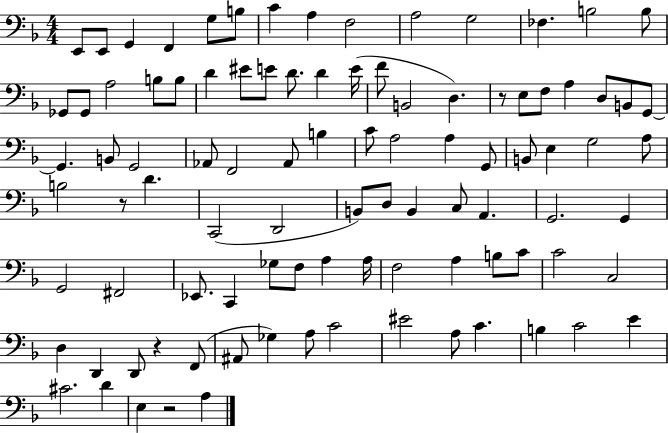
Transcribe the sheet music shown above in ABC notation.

X:1
T:
M:4/4
L:1/8
K:F clef=bass
E,, E,, G,,2 F,,2 G, =B, | C2 A,2 F,4 | A,4 G,4 | _F,3 =B,4 =B, |
_G,, _G,, A,4 =B, =B, | D2 ^E =E D3/2 D2 (=E/2 | F =B,,4 D,3) | z E, F, A,2 D, =B,, G,,- |
G,,3 =B,, G,,4 | _A,, F,,4 _A,, =B,2 | C A,4 A,2 G,, | =B,, E,2 G,4 A, |
=B,4 z D3 | (C,,4 D,,4 | =B,,) D, =B,,2 C, A,,3 | G,,6 G,,2 |
G,,4 ^F,,4 | _E,,3/2 C,,2 _G, F, A,2 A,/2 | F,4 A,2 =B, C | C4 C,4 |
D,2 D,,2 D,, z2 (F,, | ^A,, _G,2) =A, C4 | ^E4 A, C3 | =B,2 C4 E2 |
^C6 D2 | E,2 z4 A,2 |]